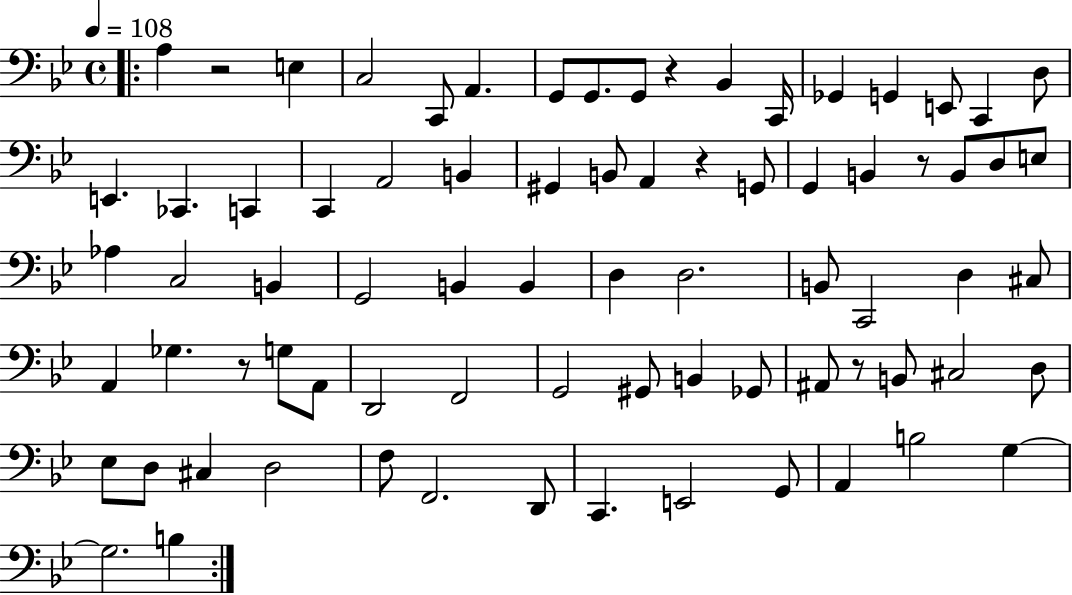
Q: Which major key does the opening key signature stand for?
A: Bb major